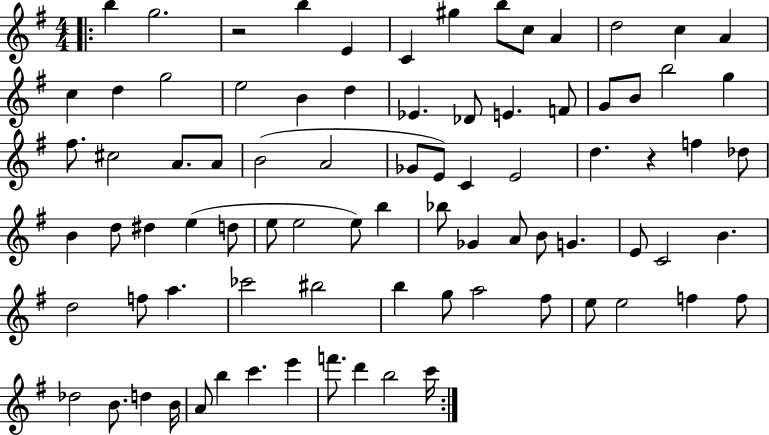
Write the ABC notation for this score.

X:1
T:
M:4/4
L:1/8
K:G
|: b2 g6 | z4 b2 E2 | C2 ^g2 b c A2 | d4 c2 A2 |
c2 d2 g4 | e4 B2 d2 | _E3 _D =E3 =F | G B b4 g2 |
f3/2 ^c4 A3/2 A | (B4 A4 | _G E) C2 E4 | d3 z2 =f2 _d |
B2 d ^d2 (e2 =d | e e4 e) b2 | _b _G2 A =B =G3 | E C4 B3 |
d4 =f a3 | _c'4 ^b4 | b2 g a4 f | e e4 =f2 =f |
_d4 B3/2 =d2 B/2 | A b2 c'3 e'2 | =f'3/2 d'2 b4 c'/2 :|